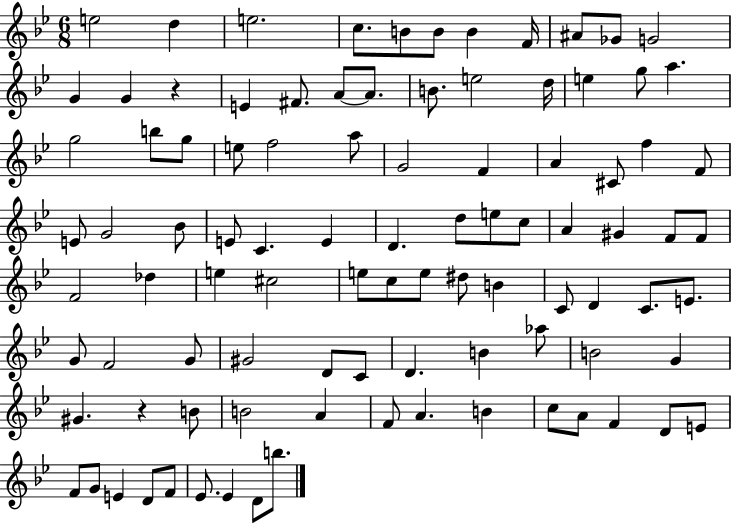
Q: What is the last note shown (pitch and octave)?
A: B5